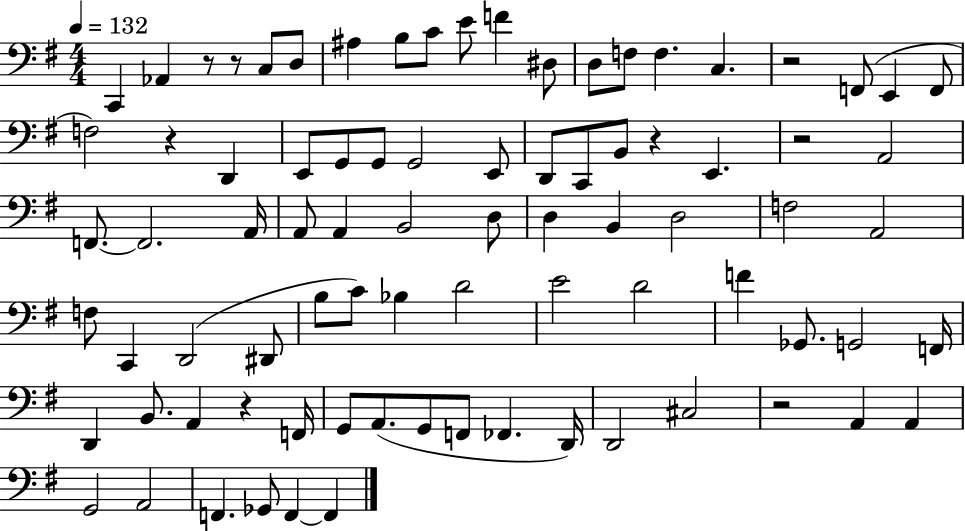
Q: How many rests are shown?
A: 8